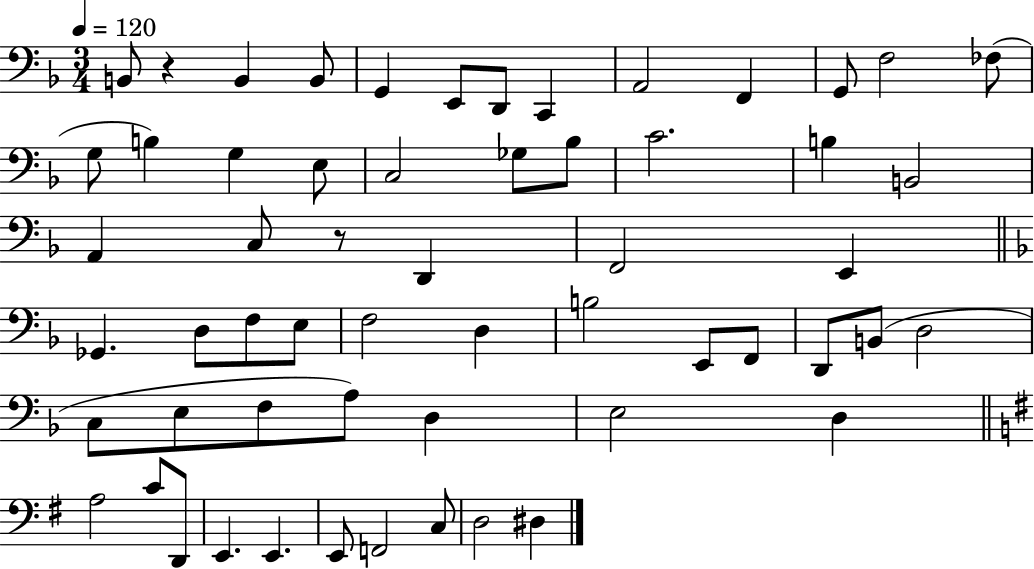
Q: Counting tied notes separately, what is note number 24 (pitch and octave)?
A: C3